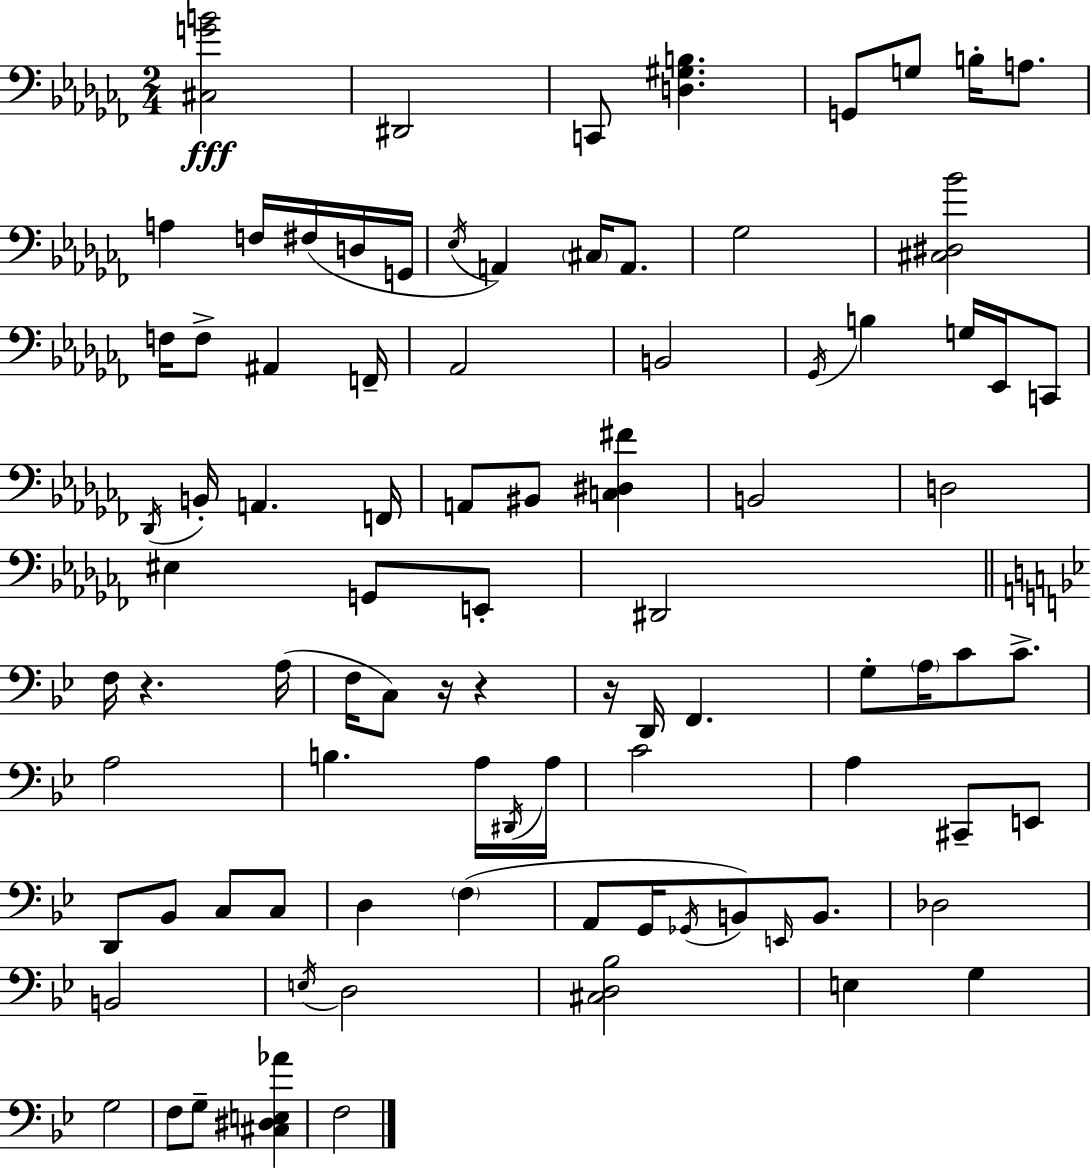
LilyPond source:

{
  \clef bass
  \numericTimeSignature
  \time 2/4
  \key aes \minor
  <cis g' b'>2\fff | dis,2 | c,8 <d gis b>4. | g,8 g8 b16-. a8. | \break a4 f16 fis16( d16 g,16 | \acciaccatura { ees16 }) a,4 \parenthesize cis16 a,8. | ges2 | <cis dis bes'>2 | \break f16 f8-> ais,4 f,16-- | aes,2 | b,2 | \acciaccatura { ges,16 } b4 g16 ees,16 c,8 | \break \acciaccatura { des,16 } b,16-. a,4. f,16 | a,8 bis,8 <c dis fis'>4 | b,2 | d2 | \break eis4 g,8 e,8-. | dis,2 | \bar "||" \break \key bes \major f16 r4. a16( | f16 c8) r16 r4 | r16 d,16 f,4. | g8-. \parenthesize a16 c'8 c'8.-> | \break a2 | b4. a16 \acciaccatura { dis,16 } a16 | c'2 | a4 cis,8-- e,8 | \break d,8 bes,8 c8 c8 | d4 \parenthesize f4( | a,8 g,16 \acciaccatura { ges,16 } b,8) \grace { e,16 } b,8. | des2 | \break b,2 | \acciaccatura { e16 } d2 | <cis d bes>2 | e4 g4 | \break g2 | f8 g8-- <cis dis e aes'>4 | f2 | \bar "|."
}